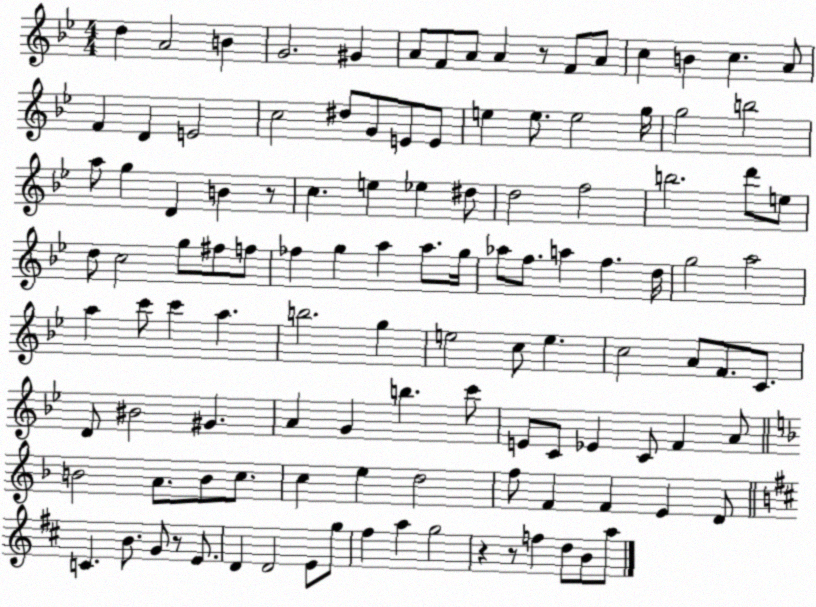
X:1
T:
M:4/4
L:1/8
K:Bb
d2 A4 =B2 | G6 ^G2 | A F A A2 z F A | c2 =B2 c3 A |
F2 D2 =E4 | c4 ^d G =E =E | =e2 =e3/2 =e4 g/2 | g4 =b4 |
a g2 D2 =B2 z | c3 =e2 _e2 ^d | d4 f4 | =b6 d' =e |
d c4 g ^f =f | _f2 g2 a2 a3/2 g/2 | _a f3/2 =a2 f3 d/2 | g4 a4 |
a2 c' c'2 a3 | =b6 g2 | =e4 c =e3 | c4 A F3/2 C3/2 |
D ^B4 ^G3 | A2 G2 =b3 c' | =E C _E2 C F2 A ||
K:F
=B4 A3/2 =B c3/2 | c2 e2 d4 | f F2 F2 E2 D ||
K:D
=C3 B3/2 G z E3/2 | D2 D4 E g | f2 a2 g4 | z2 z =f2 d B a |]